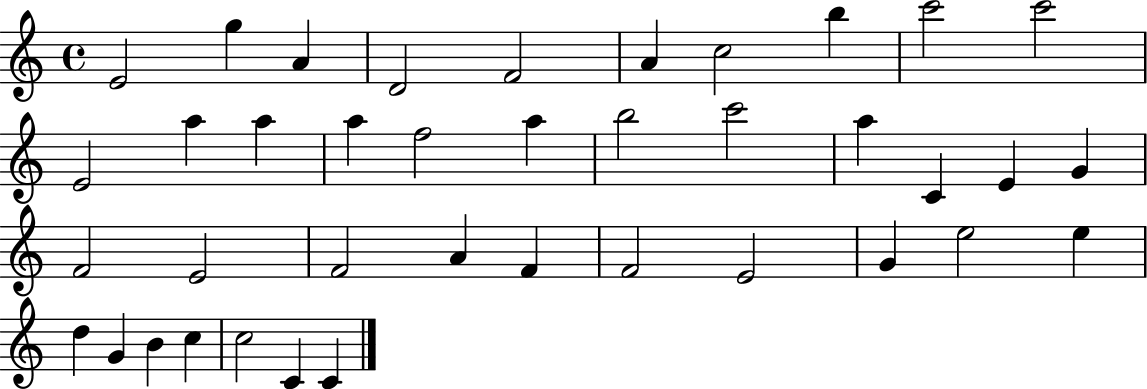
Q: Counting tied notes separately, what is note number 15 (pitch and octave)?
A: F5